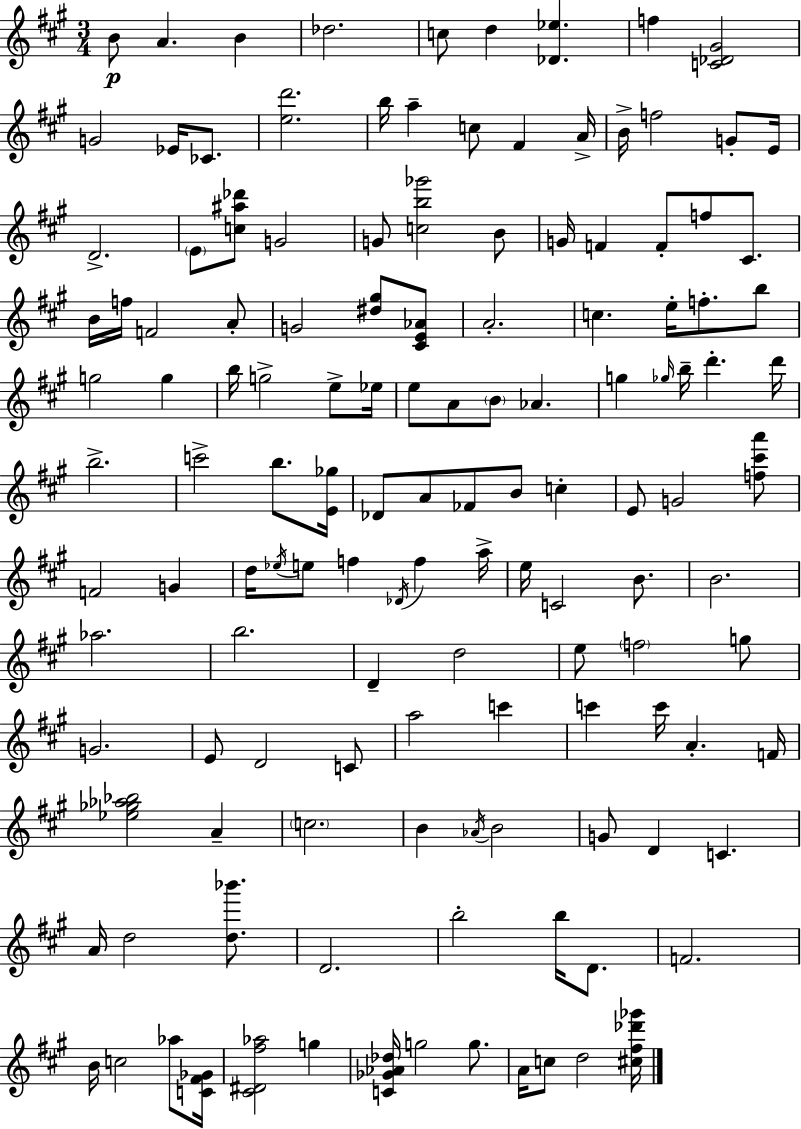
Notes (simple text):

B4/e A4/q. B4/q Db5/h. C5/e D5/q [Db4,Eb5]/q. F5/q [C4,Db4,G#4]/h G4/h Eb4/s Cb4/e. [E5,D6]/h. B5/s A5/q C5/e F#4/q A4/s B4/s F5/h G4/e E4/s D4/h. E4/e [C5,A#5,Db6]/e G4/h G4/e [C5,B5,Gb6]/h B4/e G4/s F4/q F4/e F5/e C#4/e. B4/s F5/s F4/h A4/e G4/h [D#5,G#5]/e [C#4,E4,Ab4]/e A4/h. C5/q. E5/s F5/e. B5/e G5/h G5/q B5/s G5/h E5/e Eb5/s E5/e A4/e B4/e Ab4/q. G5/q {Gb5/s} B5/s D6/q. D6/s B5/h. C6/h B5/e. [E4,Gb5]/s Db4/e A4/e Fb4/e B4/e C5/q E4/e G4/h [F5,C#6,A6]/e F4/h G4/q D5/s {Eb5/s} E5/e F5/q {Db4/s} F5/q A5/s E5/s C4/h B4/e. B4/h. Ab5/h. B5/h. D4/q D5/h E5/e F5/h G5/e G4/h. E4/e D4/h C4/e A5/h C6/q C6/q C6/s A4/q. F4/s [Eb5,Gb5,Ab5,Bb5]/h A4/q C5/h. B4/q {Ab4/s} B4/h G4/e D4/q C4/q. A4/s D5/h [D5,Bb6]/e. D4/h. B5/h B5/s D4/e. F4/h. B4/s C5/h Ab5/e [C4,F#4,Gb4]/s [C#4,D#4,F#5,Ab5]/h G5/q [C4,Gb4,Ab4,Db5]/s G5/h G5/e. A4/s C5/e D5/h [C#5,F#5,Db6,Gb6]/s